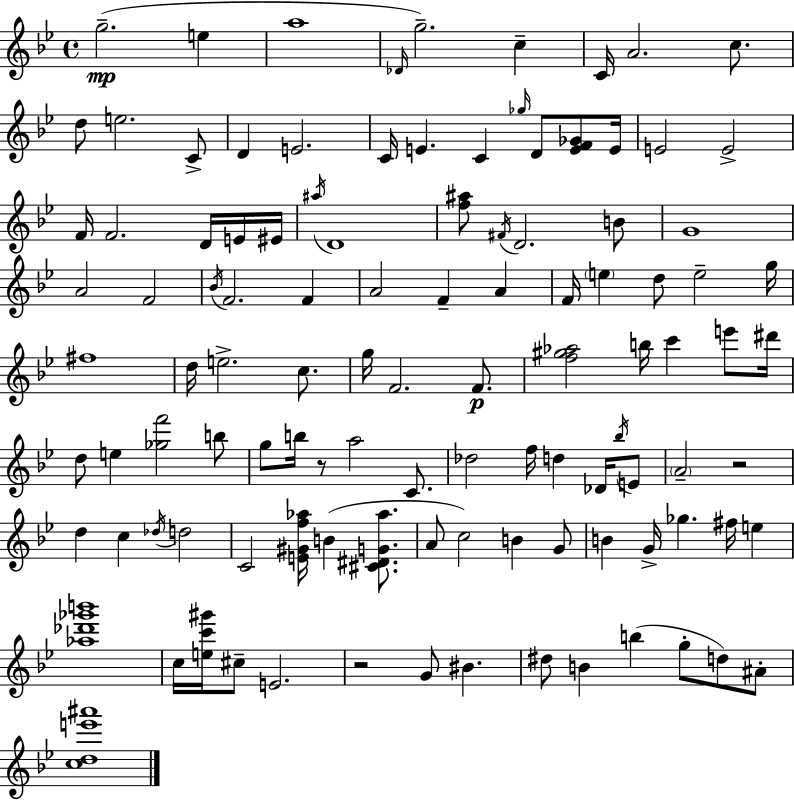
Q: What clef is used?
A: treble